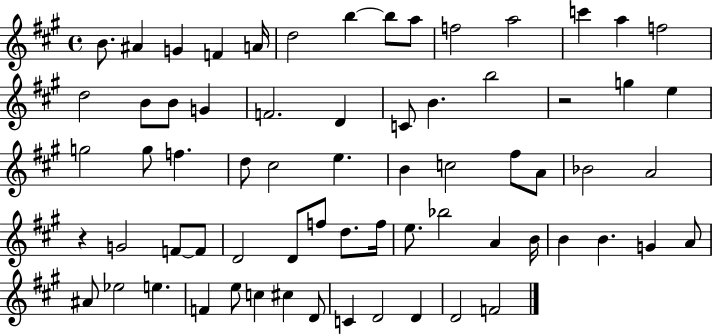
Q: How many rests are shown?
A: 2